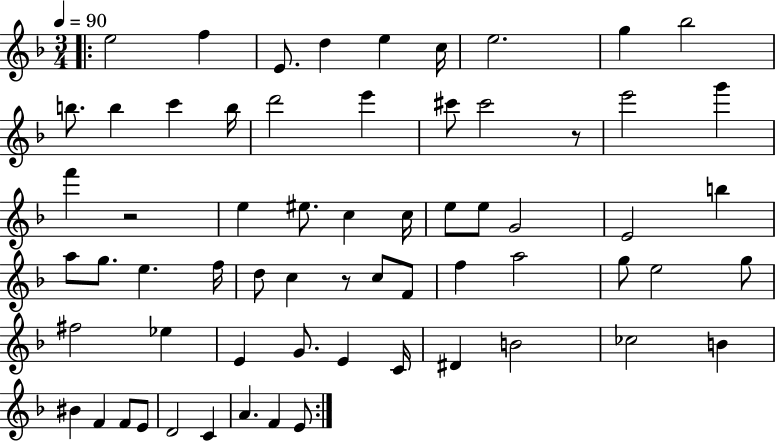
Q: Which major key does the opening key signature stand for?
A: F major